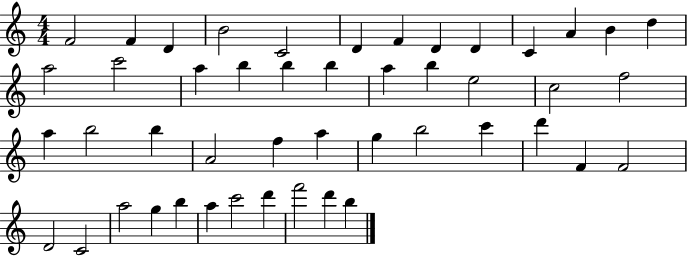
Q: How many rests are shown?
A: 0